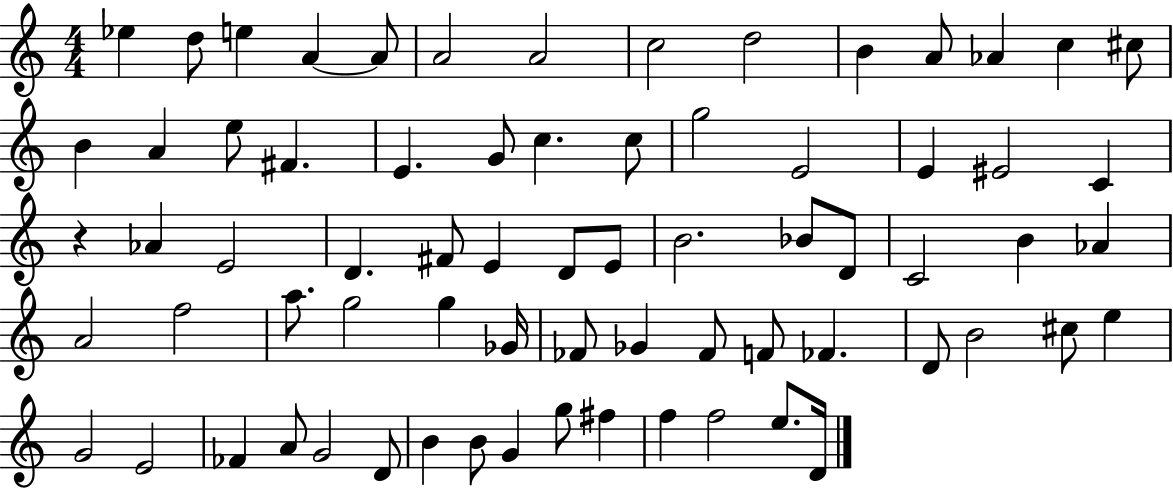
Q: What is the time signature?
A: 4/4